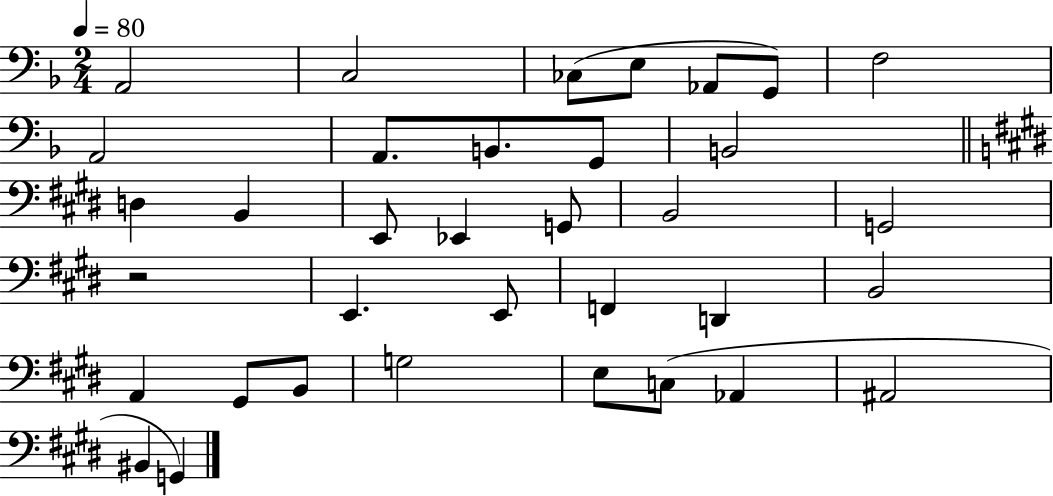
{
  \clef bass
  \numericTimeSignature
  \time 2/4
  \key f \major
  \tempo 4 = 80
  a,2 | c2 | ces8( e8 aes,8 g,8) | f2 | \break a,2 | a,8. b,8. g,8 | b,2 | \bar "||" \break \key e \major d4 b,4 | e,8 ees,4 g,8 | b,2 | g,2 | \break r2 | e,4. e,8 | f,4 d,4 | b,2 | \break a,4 gis,8 b,8 | g2 | e8 c8( aes,4 | ais,2 | \break bis,4 g,4) | \bar "|."
}